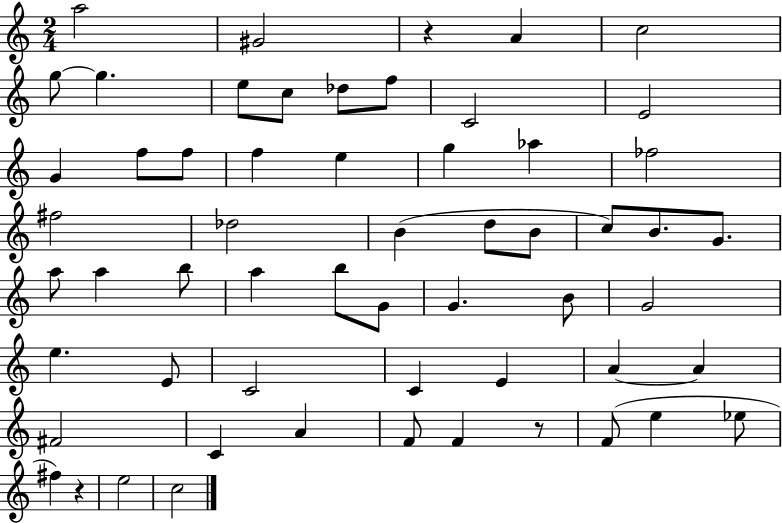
A5/h G#4/h R/q A4/q C5/h G5/e G5/q. E5/e C5/e Db5/e F5/e C4/h E4/h G4/q F5/e F5/e F5/q E5/q G5/q Ab5/q Fb5/h F#5/h Db5/h B4/q D5/e B4/e C5/e B4/e. G4/e. A5/e A5/q B5/e A5/q B5/e G4/e G4/q. B4/e G4/h E5/q. E4/e C4/h C4/q E4/q A4/q A4/q F#4/h C4/q A4/q F4/e F4/q R/e F4/e E5/q Eb5/e F#5/q R/q E5/h C5/h